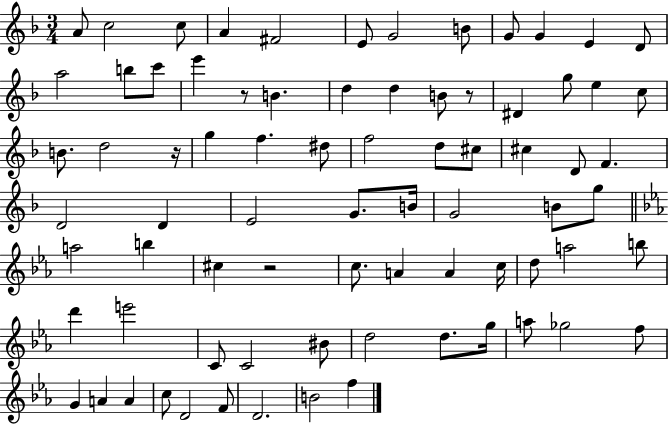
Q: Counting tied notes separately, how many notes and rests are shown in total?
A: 77